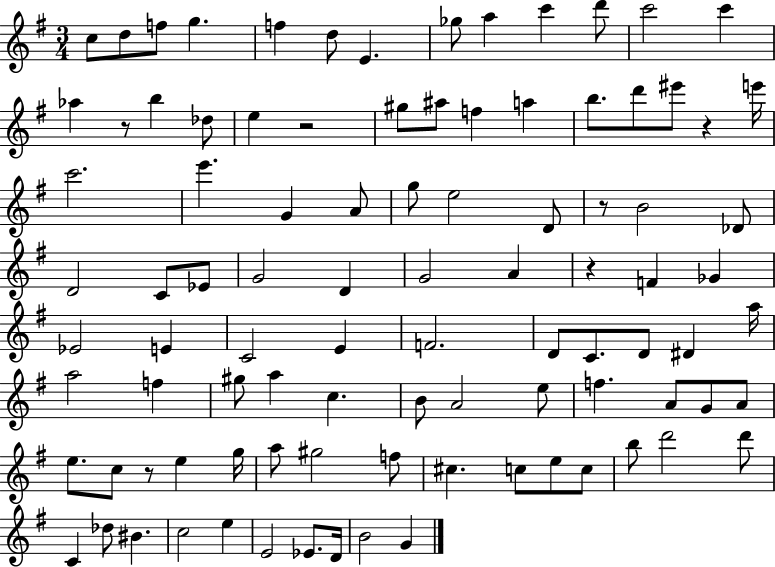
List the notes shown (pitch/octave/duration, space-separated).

C5/e D5/e F5/e G5/q. F5/q D5/e E4/q. Gb5/e A5/q C6/q D6/e C6/h C6/q Ab5/q R/e B5/q Db5/e E5/q R/h G#5/e A#5/e F5/q A5/q B5/e. D6/e E#6/e R/q E6/s C6/h. E6/q. G4/q A4/e G5/e E5/h D4/e R/e B4/h Db4/e D4/h C4/e Eb4/e G4/h D4/q G4/h A4/q R/q F4/q Gb4/q Eb4/h E4/q C4/h E4/q F4/h. D4/e C4/e. D4/e D#4/q A5/s A5/h F5/q G#5/e A5/q C5/q. B4/e A4/h E5/e F5/q. A4/e G4/e A4/e E5/e. C5/e R/e E5/q G5/s A5/e G#5/h F5/e C#5/q. C5/e E5/e C5/e B5/e D6/h D6/e C4/q Db5/e B#4/q. C5/h E5/q E4/h Eb4/e. D4/s B4/h G4/q